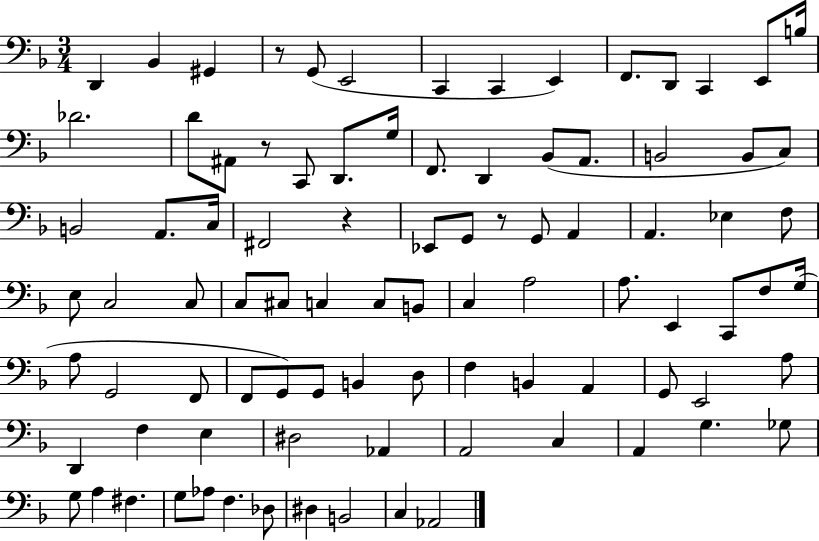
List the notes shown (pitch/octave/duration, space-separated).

D2/q Bb2/q G#2/q R/e G2/e E2/h C2/q C2/q E2/q F2/e. D2/e C2/q E2/e B3/s Db4/h. D4/e A#2/e R/e C2/e D2/e. G3/s F2/e. D2/q Bb2/e A2/e. B2/h B2/e C3/e B2/h A2/e. C3/s F#2/h R/q Eb2/e G2/e R/e G2/e A2/q A2/q. Eb3/q F3/e E3/e C3/h C3/e C3/e C#3/e C3/q C3/e B2/e C3/q A3/h A3/e. E2/q C2/e F3/e G3/s A3/e G2/h F2/e F2/e G2/e G2/e B2/q D3/e F3/q B2/q A2/q G2/e E2/h A3/e D2/q F3/q E3/q D#3/h Ab2/q A2/h C3/q A2/q G3/q. Gb3/e G3/e A3/q F#3/q. G3/e Ab3/e F3/q. Db3/e D#3/q B2/h C3/q Ab2/h